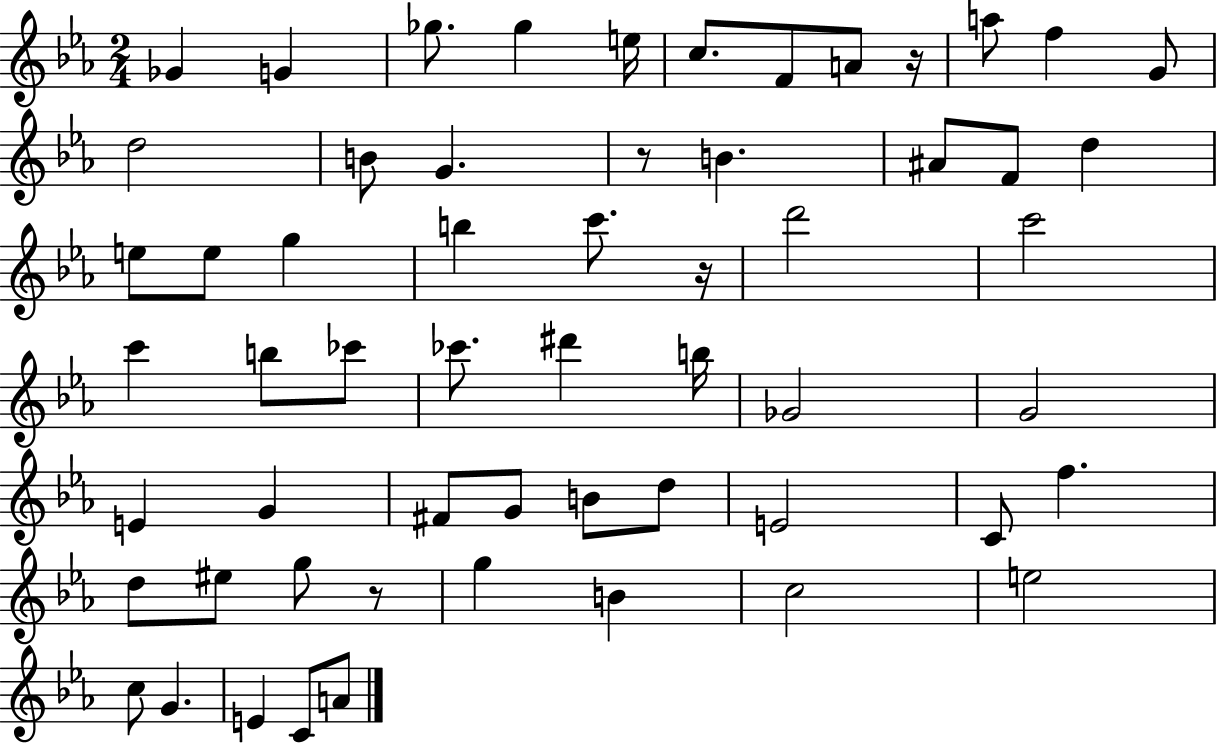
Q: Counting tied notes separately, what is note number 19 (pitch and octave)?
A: E5